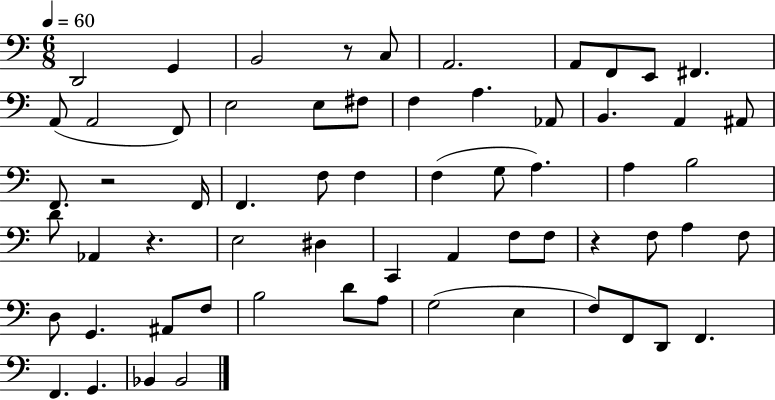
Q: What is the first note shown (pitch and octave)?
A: D2